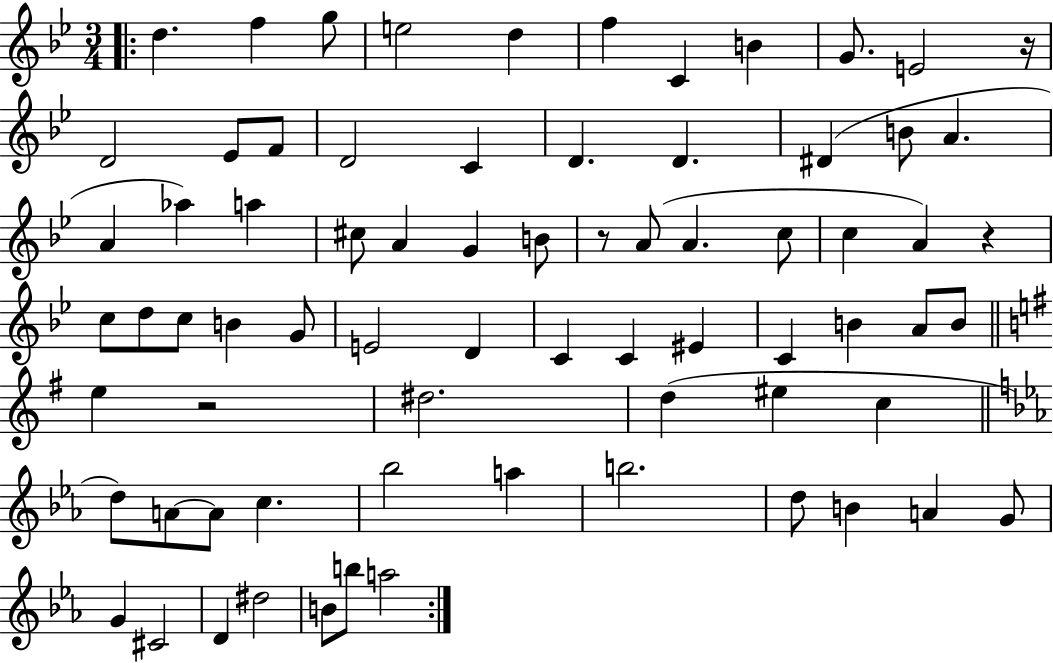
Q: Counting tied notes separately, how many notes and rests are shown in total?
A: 73